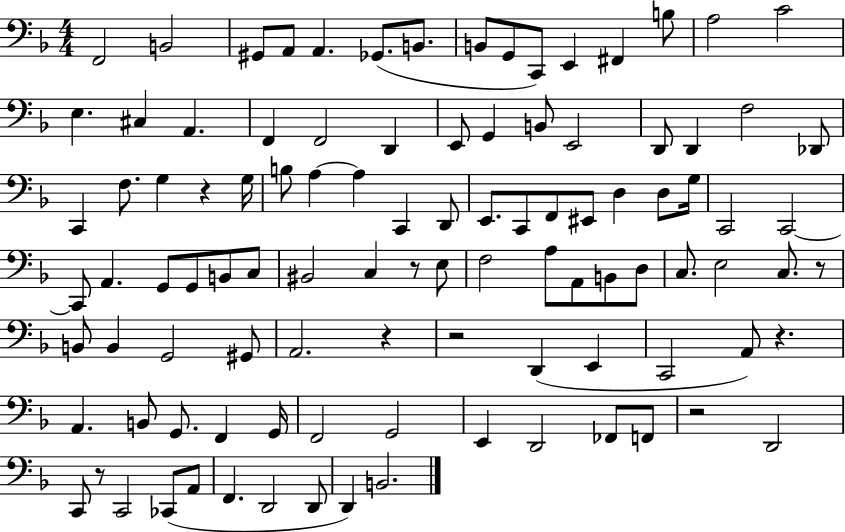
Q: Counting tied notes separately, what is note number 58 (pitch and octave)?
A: A3